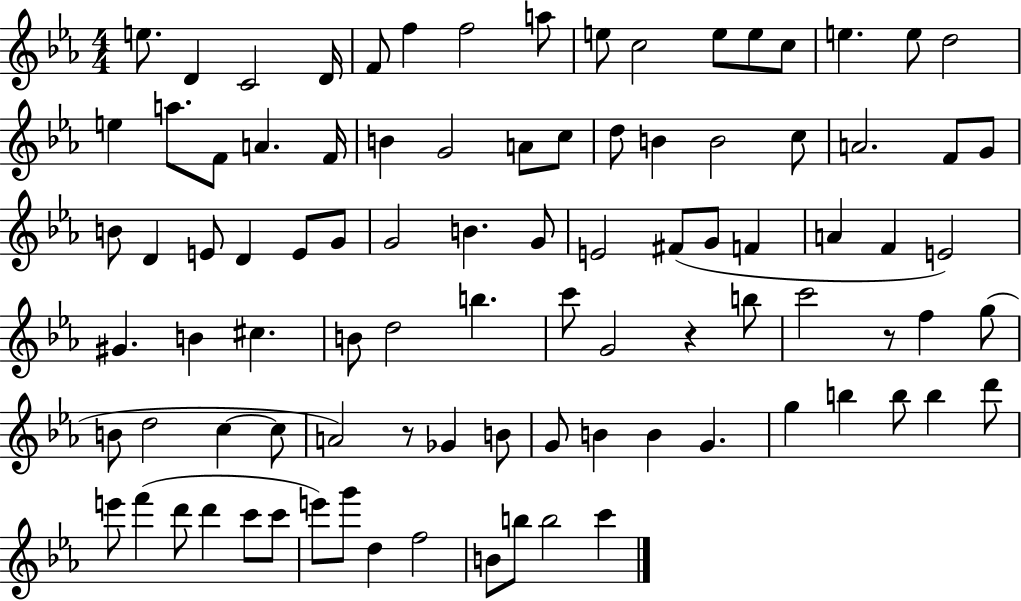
{
  \clef treble
  \numericTimeSignature
  \time 4/4
  \key ees \major
  e''8. d'4 c'2 d'16 | f'8 f''4 f''2 a''8 | e''8 c''2 e''8 e''8 c''8 | e''4. e''8 d''2 | \break e''4 a''8. f'8 a'4. f'16 | b'4 g'2 a'8 c''8 | d''8 b'4 b'2 c''8 | a'2. f'8 g'8 | \break b'8 d'4 e'8 d'4 e'8 g'8 | g'2 b'4. g'8 | e'2 fis'8( g'8 f'4 | a'4 f'4 e'2) | \break gis'4. b'4 cis''4. | b'8 d''2 b''4. | c'''8 g'2 r4 b''8 | c'''2 r8 f''4 g''8( | \break b'8 d''2 c''4~ c''8 | a'2) r8 ges'4 b'8 | g'8 b'4 b'4 g'4. | g''4 b''4 b''8 b''4 d'''8 | \break e'''8 f'''4( d'''8 d'''4 c'''8 c'''8 | e'''8) g'''8 d''4 f''2 | b'8 b''8 b''2 c'''4 | \bar "|."
}